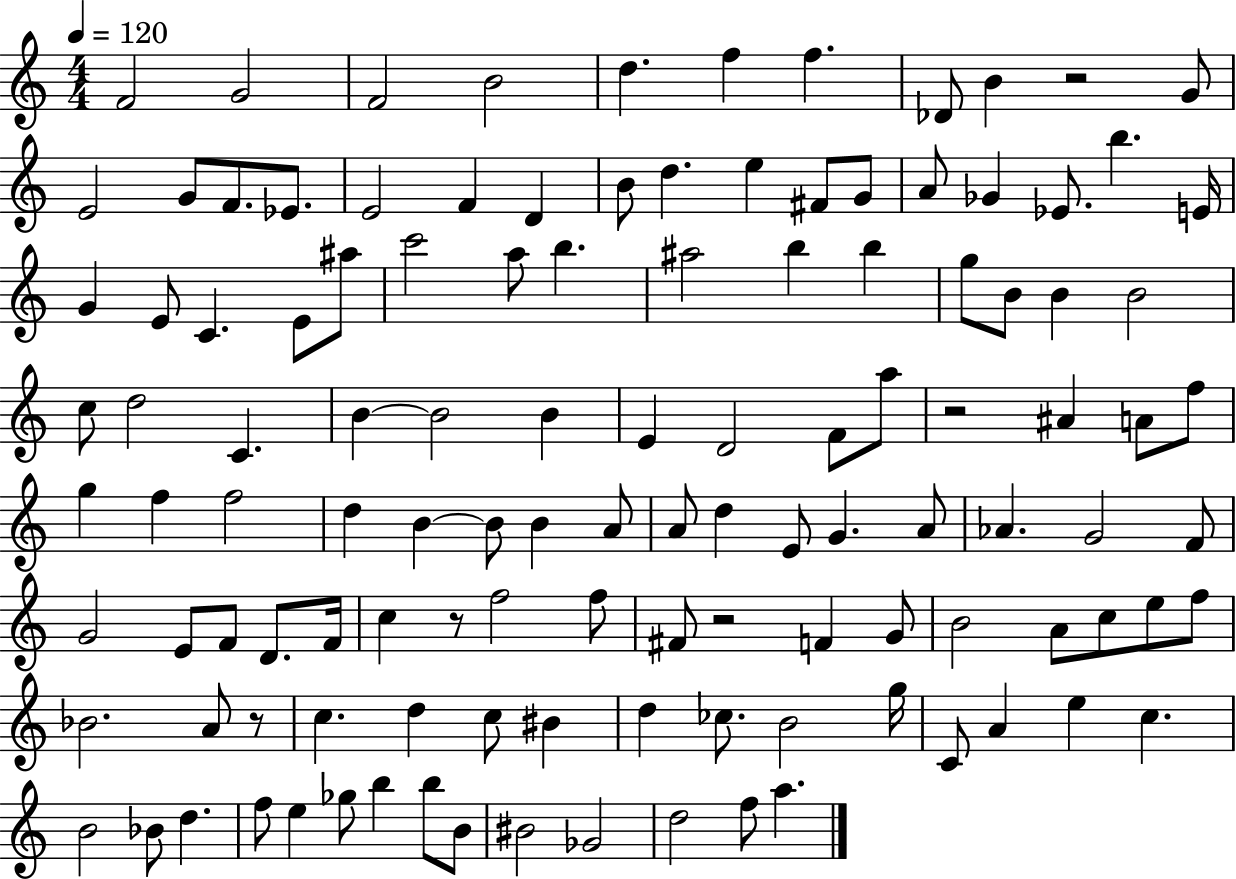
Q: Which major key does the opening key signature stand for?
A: C major